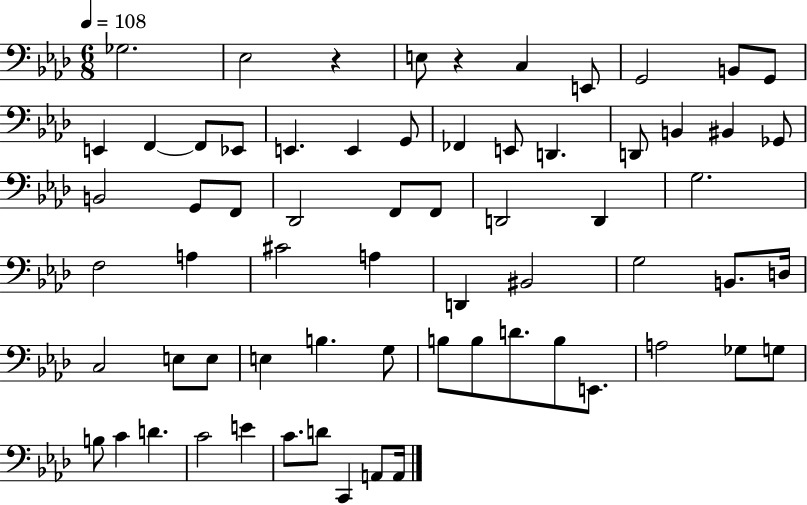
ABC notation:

X:1
T:
M:6/8
L:1/8
Q:1/4=108
K:Ab clef=bass
_G,6 | E,4 z2 | =E, z2 C,2 =E,, | G,,4 =B,, G,, |
=E,,2 F,,2- F,, _E,, | =E,,3 =E,,2 G,, | _F,,2 =E,, =D,,3 | =D,, =B,,2 ^B,,2 _G,, |
=B,,4 G,, F,, | D,,4 F,, F,, | =D,,4 =D,,2 | G,6 |
F,4 =A,2 | ^C4 =A,2 | =D,,2 ^B,,4 | G,4 =B,,3/2 =D,/2 |
C,4 =E, =E, | =E,2 =B,3 G, | =B, =B, =D3/2 =B, =E,,3/2 | =A,4 _G, =G, |
=B, C2 =D3 | C4 =E2 | C3/2 =D C,,2 =A,, =A,,/2 |]